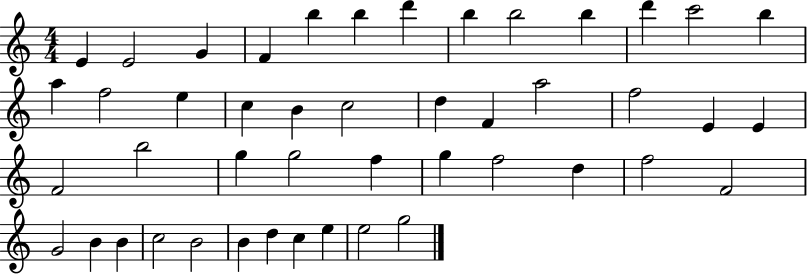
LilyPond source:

{
  \clef treble
  \numericTimeSignature
  \time 4/4
  \key c \major
  e'4 e'2 g'4 | f'4 b''4 b''4 d'''4 | b''4 b''2 b''4 | d'''4 c'''2 b''4 | \break a''4 f''2 e''4 | c''4 b'4 c''2 | d''4 f'4 a''2 | f''2 e'4 e'4 | \break f'2 b''2 | g''4 g''2 f''4 | g''4 f''2 d''4 | f''2 f'2 | \break g'2 b'4 b'4 | c''2 b'2 | b'4 d''4 c''4 e''4 | e''2 g''2 | \break \bar "|."
}